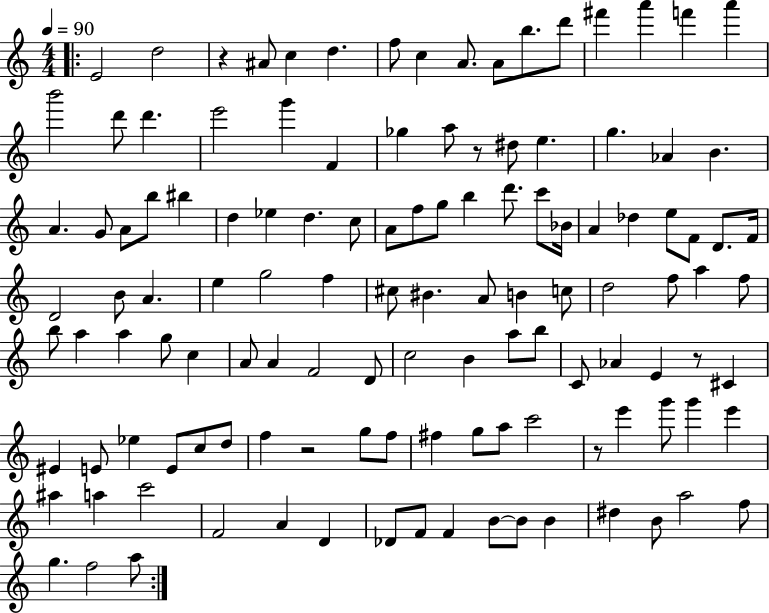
{
  \clef treble
  \numericTimeSignature
  \time 4/4
  \key c \major
  \tempo 4 = 90
  \repeat volta 2 { \bar ".|:" e'2 d''2 | r4 ais'8 c''4 d''4. | f''8 c''4 a'8. a'8 b''8. d'''8 | fis'''4 a'''4 f'''4 a'''4 | \break b'''2 d'''8 d'''4. | e'''2 g'''4 f'4 | ges''4 a''8 r8 dis''8 e''4. | g''4. aes'4 b'4. | \break a'4. g'8 a'8 b''8 bis''4 | d''4 ees''4 d''4. c''8 | a'8 f''8 g''8 b''4 d'''8. c'''8 bes'16 | a'4 des''4 e''8 f'8 d'8. f'16 | \break d'2 b'8 a'4. | e''4 g''2 f''4 | cis''8 bis'4. a'8 b'4 c''8 | d''2 f''8 a''4 f''8 | \break b''8 a''4 a''4 g''8 c''4 | a'8 a'4 f'2 d'8 | c''2 b'4 a''8 b''8 | c'8 aes'4 e'4 r8 cis'4 | \break eis'4 e'8 ees''4 e'8 c''8 d''8 | f''4 r2 g''8 f''8 | fis''4 g''8 a''8 c'''2 | r8 e'''4 g'''8 g'''4 e'''4 | \break ais''4 a''4 c'''2 | f'2 a'4 d'4 | des'8 f'8 f'4 b'8~ b'8 b'4 | dis''4 b'8 a''2 f''8 | \break g''4. f''2 a''8 | }
}